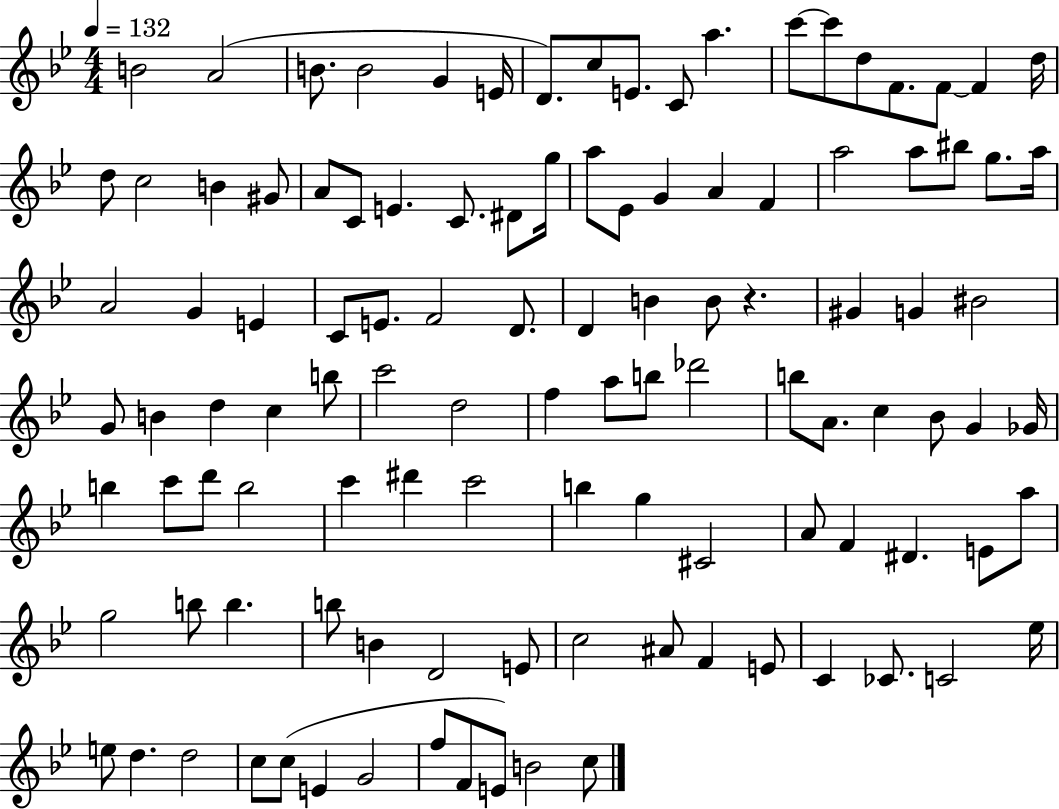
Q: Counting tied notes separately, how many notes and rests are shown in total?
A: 111